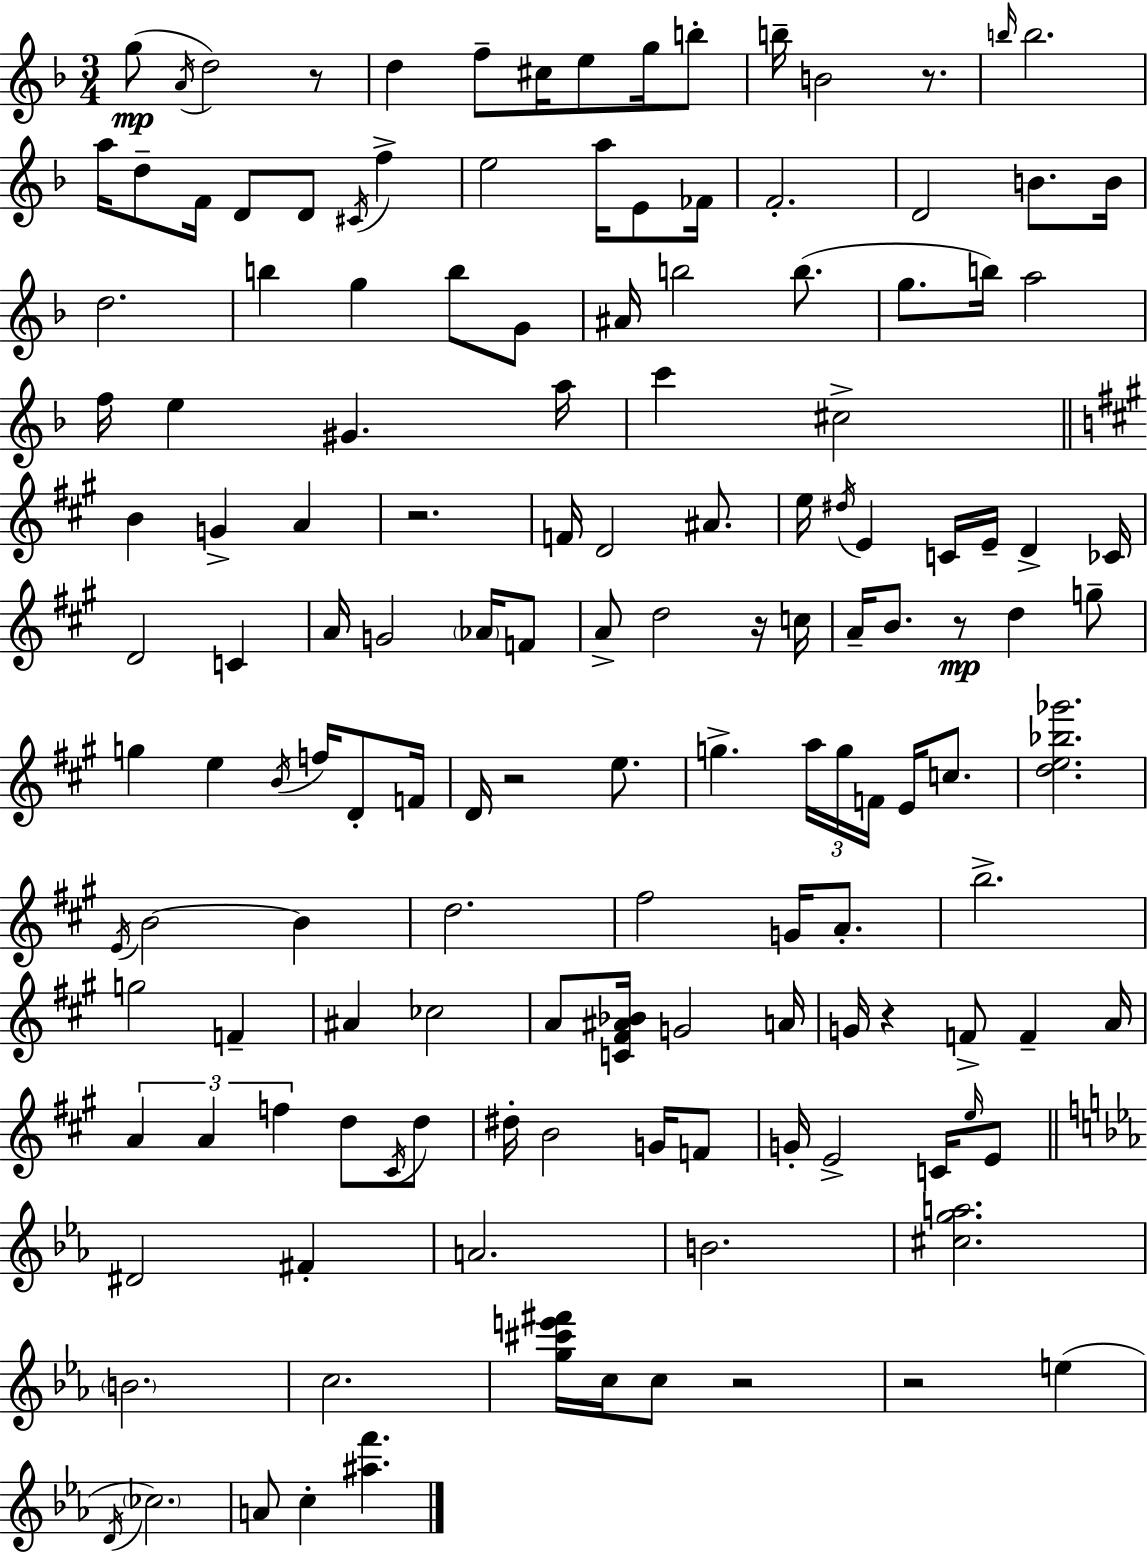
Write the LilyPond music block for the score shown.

{
  \clef treble
  \numericTimeSignature
  \time 3/4
  \key f \major
  g''8(\mp \acciaccatura { a'16 } d''2) r8 | d''4 f''8-- cis''16 e''8 g''16 b''8-. | b''16-- b'2 r8. | \grace { b''16 } b''2. | \break a''16 d''8-- f'16 d'8 d'8 \acciaccatura { cis'16 } f''4-> | e''2 a''16 e'8 fes'16 | f'2.-. | d'2 b'8. b'16 | \break d''2. | b''4 g''4 b''8 g'8 | ais'16 b''2 b''8.( | g''8. b''16) a''2 | \break f''16 e''4 gis'4. a''16 | c'''4 cis''2-> | \bar "||" \break \key a \major b'4 g'4-> a'4 | r2. | f'16 d'2 ais'8. | e''16 \acciaccatura { dis''16 } e'4 c'16 e'16-- d'4-> ces'16 | \break d'2 c'4 | a'16 g'2 \parenthesize aes'16 f'8 | a'8-> d''2 r16 c''16 | a'16-- b'8. r8\mp d''4 g''8-- | \break g''4 e''4 \acciaccatura { b'16 } f''16 d'8-. f'16 | d'16 r2 e''8. | g''4.-> \tuplet 3/2 { a''16 g''16 f'16 } e'16 c''8. | <d'' e'' bes'' ges'''>2. | \break \acciaccatura { e'16 } b'2~ b'4 | d''2. | fis''2 g'16 a'8.-. | b''2.-> | \break g''2 f'4-- | ais'4 ces''2 | a'8 <c' fis' ais' bes'>16 g'2 a'16 | g'16 r4 f'8-> f'4-- a'16 | \break \tuplet 3/2 { a'4 a'4 f''4 } d''8 \acciaccatura { cis'16 } d''8 | dis''16-. b'2 g'16 f'8 | g'16-. e'2-> c'16 \grace { e''16 } e'8 | \bar "||" \break \key ees \major dis'2 fis'4-. | a'2. | b'2. | <cis'' g'' a''>2. | \break \parenthesize b'2. | c''2. | <g'' cis''' e''' fis'''>16 c''16 c''8 r2 | r2 e''4( | \break \acciaccatura { d'16 } \parenthesize ces''2.) | a'8 c''4-. <ais'' f'''>4. | \bar "|."
}